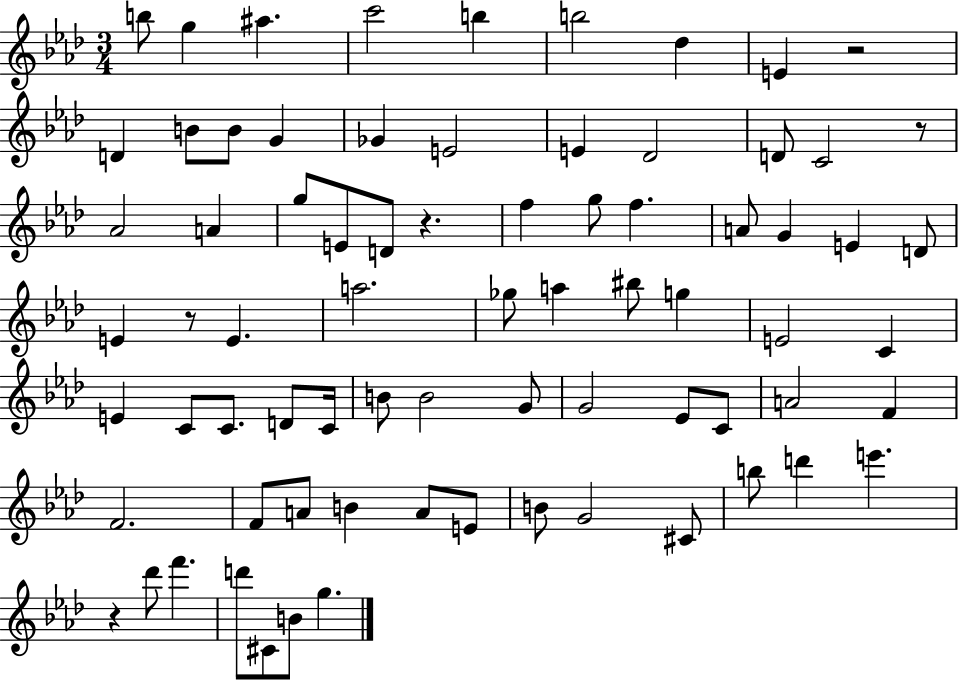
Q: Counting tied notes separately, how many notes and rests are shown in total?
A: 75